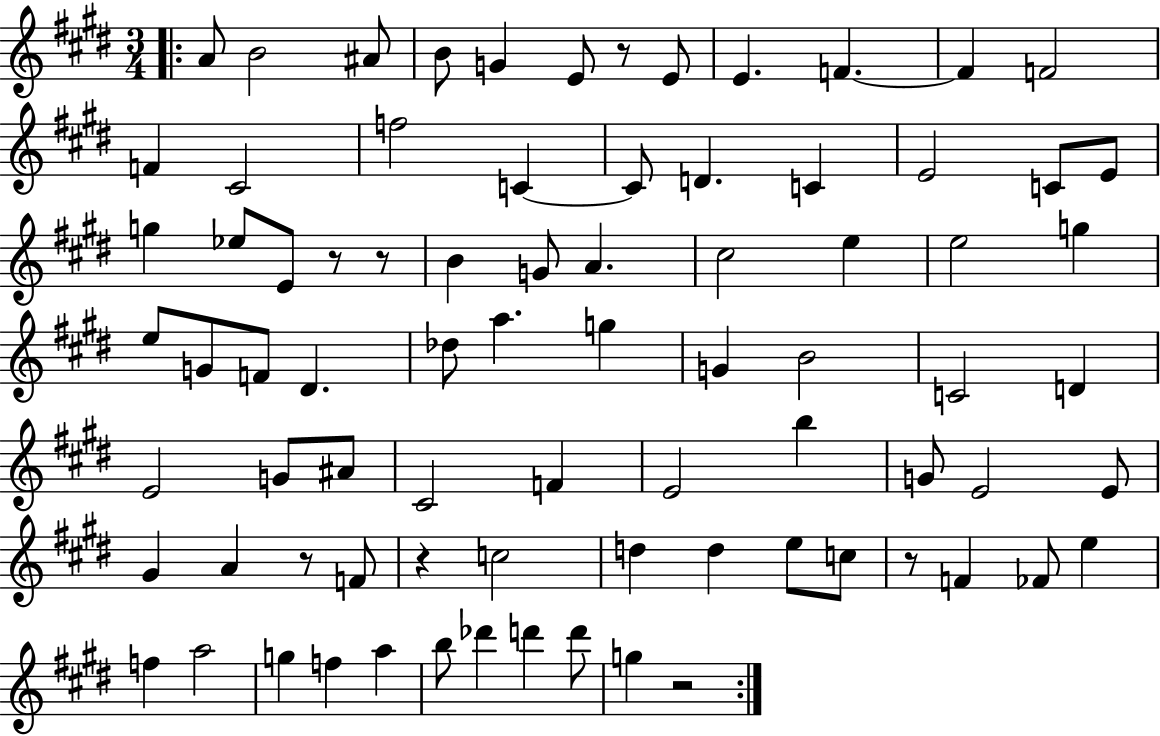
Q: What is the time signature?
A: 3/4